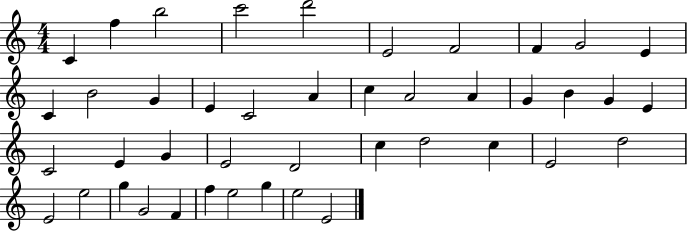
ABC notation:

X:1
T:
M:4/4
L:1/8
K:C
C2 f2 b4 | c'4 d'4 | E4 F4 | F2 G4 E2 |
C2 B4 G2 | E2 C4 A2 | c2 A4 A2 | G2 B2 G2 E2 |
C4 E2 G2 | E4 D4 | c2 d4 c2 | E4 d4 |
E4 e4 | g2 G4 F2 | f2 e4 g2 | e4 E4 |]